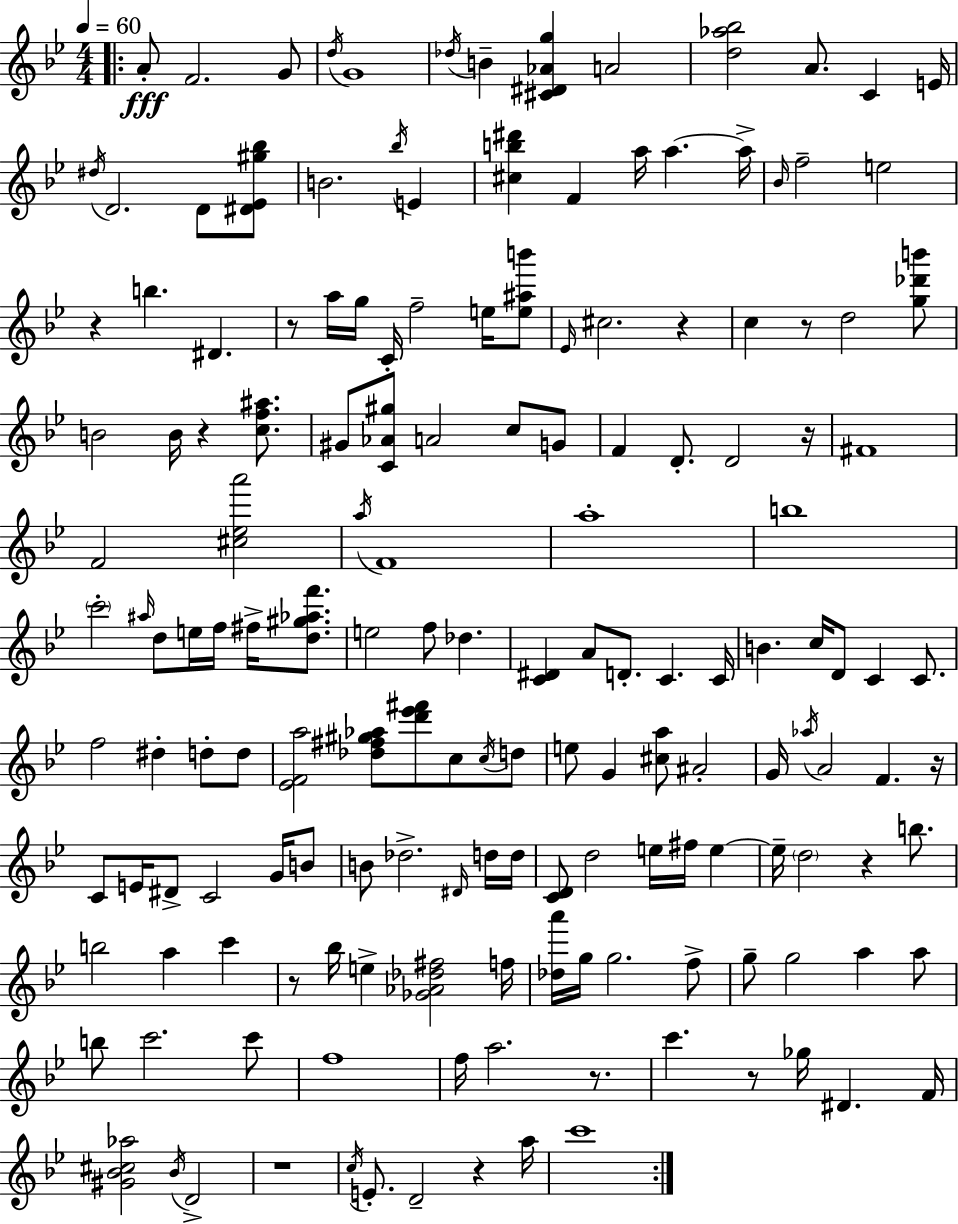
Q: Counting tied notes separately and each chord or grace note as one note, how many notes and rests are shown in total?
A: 162